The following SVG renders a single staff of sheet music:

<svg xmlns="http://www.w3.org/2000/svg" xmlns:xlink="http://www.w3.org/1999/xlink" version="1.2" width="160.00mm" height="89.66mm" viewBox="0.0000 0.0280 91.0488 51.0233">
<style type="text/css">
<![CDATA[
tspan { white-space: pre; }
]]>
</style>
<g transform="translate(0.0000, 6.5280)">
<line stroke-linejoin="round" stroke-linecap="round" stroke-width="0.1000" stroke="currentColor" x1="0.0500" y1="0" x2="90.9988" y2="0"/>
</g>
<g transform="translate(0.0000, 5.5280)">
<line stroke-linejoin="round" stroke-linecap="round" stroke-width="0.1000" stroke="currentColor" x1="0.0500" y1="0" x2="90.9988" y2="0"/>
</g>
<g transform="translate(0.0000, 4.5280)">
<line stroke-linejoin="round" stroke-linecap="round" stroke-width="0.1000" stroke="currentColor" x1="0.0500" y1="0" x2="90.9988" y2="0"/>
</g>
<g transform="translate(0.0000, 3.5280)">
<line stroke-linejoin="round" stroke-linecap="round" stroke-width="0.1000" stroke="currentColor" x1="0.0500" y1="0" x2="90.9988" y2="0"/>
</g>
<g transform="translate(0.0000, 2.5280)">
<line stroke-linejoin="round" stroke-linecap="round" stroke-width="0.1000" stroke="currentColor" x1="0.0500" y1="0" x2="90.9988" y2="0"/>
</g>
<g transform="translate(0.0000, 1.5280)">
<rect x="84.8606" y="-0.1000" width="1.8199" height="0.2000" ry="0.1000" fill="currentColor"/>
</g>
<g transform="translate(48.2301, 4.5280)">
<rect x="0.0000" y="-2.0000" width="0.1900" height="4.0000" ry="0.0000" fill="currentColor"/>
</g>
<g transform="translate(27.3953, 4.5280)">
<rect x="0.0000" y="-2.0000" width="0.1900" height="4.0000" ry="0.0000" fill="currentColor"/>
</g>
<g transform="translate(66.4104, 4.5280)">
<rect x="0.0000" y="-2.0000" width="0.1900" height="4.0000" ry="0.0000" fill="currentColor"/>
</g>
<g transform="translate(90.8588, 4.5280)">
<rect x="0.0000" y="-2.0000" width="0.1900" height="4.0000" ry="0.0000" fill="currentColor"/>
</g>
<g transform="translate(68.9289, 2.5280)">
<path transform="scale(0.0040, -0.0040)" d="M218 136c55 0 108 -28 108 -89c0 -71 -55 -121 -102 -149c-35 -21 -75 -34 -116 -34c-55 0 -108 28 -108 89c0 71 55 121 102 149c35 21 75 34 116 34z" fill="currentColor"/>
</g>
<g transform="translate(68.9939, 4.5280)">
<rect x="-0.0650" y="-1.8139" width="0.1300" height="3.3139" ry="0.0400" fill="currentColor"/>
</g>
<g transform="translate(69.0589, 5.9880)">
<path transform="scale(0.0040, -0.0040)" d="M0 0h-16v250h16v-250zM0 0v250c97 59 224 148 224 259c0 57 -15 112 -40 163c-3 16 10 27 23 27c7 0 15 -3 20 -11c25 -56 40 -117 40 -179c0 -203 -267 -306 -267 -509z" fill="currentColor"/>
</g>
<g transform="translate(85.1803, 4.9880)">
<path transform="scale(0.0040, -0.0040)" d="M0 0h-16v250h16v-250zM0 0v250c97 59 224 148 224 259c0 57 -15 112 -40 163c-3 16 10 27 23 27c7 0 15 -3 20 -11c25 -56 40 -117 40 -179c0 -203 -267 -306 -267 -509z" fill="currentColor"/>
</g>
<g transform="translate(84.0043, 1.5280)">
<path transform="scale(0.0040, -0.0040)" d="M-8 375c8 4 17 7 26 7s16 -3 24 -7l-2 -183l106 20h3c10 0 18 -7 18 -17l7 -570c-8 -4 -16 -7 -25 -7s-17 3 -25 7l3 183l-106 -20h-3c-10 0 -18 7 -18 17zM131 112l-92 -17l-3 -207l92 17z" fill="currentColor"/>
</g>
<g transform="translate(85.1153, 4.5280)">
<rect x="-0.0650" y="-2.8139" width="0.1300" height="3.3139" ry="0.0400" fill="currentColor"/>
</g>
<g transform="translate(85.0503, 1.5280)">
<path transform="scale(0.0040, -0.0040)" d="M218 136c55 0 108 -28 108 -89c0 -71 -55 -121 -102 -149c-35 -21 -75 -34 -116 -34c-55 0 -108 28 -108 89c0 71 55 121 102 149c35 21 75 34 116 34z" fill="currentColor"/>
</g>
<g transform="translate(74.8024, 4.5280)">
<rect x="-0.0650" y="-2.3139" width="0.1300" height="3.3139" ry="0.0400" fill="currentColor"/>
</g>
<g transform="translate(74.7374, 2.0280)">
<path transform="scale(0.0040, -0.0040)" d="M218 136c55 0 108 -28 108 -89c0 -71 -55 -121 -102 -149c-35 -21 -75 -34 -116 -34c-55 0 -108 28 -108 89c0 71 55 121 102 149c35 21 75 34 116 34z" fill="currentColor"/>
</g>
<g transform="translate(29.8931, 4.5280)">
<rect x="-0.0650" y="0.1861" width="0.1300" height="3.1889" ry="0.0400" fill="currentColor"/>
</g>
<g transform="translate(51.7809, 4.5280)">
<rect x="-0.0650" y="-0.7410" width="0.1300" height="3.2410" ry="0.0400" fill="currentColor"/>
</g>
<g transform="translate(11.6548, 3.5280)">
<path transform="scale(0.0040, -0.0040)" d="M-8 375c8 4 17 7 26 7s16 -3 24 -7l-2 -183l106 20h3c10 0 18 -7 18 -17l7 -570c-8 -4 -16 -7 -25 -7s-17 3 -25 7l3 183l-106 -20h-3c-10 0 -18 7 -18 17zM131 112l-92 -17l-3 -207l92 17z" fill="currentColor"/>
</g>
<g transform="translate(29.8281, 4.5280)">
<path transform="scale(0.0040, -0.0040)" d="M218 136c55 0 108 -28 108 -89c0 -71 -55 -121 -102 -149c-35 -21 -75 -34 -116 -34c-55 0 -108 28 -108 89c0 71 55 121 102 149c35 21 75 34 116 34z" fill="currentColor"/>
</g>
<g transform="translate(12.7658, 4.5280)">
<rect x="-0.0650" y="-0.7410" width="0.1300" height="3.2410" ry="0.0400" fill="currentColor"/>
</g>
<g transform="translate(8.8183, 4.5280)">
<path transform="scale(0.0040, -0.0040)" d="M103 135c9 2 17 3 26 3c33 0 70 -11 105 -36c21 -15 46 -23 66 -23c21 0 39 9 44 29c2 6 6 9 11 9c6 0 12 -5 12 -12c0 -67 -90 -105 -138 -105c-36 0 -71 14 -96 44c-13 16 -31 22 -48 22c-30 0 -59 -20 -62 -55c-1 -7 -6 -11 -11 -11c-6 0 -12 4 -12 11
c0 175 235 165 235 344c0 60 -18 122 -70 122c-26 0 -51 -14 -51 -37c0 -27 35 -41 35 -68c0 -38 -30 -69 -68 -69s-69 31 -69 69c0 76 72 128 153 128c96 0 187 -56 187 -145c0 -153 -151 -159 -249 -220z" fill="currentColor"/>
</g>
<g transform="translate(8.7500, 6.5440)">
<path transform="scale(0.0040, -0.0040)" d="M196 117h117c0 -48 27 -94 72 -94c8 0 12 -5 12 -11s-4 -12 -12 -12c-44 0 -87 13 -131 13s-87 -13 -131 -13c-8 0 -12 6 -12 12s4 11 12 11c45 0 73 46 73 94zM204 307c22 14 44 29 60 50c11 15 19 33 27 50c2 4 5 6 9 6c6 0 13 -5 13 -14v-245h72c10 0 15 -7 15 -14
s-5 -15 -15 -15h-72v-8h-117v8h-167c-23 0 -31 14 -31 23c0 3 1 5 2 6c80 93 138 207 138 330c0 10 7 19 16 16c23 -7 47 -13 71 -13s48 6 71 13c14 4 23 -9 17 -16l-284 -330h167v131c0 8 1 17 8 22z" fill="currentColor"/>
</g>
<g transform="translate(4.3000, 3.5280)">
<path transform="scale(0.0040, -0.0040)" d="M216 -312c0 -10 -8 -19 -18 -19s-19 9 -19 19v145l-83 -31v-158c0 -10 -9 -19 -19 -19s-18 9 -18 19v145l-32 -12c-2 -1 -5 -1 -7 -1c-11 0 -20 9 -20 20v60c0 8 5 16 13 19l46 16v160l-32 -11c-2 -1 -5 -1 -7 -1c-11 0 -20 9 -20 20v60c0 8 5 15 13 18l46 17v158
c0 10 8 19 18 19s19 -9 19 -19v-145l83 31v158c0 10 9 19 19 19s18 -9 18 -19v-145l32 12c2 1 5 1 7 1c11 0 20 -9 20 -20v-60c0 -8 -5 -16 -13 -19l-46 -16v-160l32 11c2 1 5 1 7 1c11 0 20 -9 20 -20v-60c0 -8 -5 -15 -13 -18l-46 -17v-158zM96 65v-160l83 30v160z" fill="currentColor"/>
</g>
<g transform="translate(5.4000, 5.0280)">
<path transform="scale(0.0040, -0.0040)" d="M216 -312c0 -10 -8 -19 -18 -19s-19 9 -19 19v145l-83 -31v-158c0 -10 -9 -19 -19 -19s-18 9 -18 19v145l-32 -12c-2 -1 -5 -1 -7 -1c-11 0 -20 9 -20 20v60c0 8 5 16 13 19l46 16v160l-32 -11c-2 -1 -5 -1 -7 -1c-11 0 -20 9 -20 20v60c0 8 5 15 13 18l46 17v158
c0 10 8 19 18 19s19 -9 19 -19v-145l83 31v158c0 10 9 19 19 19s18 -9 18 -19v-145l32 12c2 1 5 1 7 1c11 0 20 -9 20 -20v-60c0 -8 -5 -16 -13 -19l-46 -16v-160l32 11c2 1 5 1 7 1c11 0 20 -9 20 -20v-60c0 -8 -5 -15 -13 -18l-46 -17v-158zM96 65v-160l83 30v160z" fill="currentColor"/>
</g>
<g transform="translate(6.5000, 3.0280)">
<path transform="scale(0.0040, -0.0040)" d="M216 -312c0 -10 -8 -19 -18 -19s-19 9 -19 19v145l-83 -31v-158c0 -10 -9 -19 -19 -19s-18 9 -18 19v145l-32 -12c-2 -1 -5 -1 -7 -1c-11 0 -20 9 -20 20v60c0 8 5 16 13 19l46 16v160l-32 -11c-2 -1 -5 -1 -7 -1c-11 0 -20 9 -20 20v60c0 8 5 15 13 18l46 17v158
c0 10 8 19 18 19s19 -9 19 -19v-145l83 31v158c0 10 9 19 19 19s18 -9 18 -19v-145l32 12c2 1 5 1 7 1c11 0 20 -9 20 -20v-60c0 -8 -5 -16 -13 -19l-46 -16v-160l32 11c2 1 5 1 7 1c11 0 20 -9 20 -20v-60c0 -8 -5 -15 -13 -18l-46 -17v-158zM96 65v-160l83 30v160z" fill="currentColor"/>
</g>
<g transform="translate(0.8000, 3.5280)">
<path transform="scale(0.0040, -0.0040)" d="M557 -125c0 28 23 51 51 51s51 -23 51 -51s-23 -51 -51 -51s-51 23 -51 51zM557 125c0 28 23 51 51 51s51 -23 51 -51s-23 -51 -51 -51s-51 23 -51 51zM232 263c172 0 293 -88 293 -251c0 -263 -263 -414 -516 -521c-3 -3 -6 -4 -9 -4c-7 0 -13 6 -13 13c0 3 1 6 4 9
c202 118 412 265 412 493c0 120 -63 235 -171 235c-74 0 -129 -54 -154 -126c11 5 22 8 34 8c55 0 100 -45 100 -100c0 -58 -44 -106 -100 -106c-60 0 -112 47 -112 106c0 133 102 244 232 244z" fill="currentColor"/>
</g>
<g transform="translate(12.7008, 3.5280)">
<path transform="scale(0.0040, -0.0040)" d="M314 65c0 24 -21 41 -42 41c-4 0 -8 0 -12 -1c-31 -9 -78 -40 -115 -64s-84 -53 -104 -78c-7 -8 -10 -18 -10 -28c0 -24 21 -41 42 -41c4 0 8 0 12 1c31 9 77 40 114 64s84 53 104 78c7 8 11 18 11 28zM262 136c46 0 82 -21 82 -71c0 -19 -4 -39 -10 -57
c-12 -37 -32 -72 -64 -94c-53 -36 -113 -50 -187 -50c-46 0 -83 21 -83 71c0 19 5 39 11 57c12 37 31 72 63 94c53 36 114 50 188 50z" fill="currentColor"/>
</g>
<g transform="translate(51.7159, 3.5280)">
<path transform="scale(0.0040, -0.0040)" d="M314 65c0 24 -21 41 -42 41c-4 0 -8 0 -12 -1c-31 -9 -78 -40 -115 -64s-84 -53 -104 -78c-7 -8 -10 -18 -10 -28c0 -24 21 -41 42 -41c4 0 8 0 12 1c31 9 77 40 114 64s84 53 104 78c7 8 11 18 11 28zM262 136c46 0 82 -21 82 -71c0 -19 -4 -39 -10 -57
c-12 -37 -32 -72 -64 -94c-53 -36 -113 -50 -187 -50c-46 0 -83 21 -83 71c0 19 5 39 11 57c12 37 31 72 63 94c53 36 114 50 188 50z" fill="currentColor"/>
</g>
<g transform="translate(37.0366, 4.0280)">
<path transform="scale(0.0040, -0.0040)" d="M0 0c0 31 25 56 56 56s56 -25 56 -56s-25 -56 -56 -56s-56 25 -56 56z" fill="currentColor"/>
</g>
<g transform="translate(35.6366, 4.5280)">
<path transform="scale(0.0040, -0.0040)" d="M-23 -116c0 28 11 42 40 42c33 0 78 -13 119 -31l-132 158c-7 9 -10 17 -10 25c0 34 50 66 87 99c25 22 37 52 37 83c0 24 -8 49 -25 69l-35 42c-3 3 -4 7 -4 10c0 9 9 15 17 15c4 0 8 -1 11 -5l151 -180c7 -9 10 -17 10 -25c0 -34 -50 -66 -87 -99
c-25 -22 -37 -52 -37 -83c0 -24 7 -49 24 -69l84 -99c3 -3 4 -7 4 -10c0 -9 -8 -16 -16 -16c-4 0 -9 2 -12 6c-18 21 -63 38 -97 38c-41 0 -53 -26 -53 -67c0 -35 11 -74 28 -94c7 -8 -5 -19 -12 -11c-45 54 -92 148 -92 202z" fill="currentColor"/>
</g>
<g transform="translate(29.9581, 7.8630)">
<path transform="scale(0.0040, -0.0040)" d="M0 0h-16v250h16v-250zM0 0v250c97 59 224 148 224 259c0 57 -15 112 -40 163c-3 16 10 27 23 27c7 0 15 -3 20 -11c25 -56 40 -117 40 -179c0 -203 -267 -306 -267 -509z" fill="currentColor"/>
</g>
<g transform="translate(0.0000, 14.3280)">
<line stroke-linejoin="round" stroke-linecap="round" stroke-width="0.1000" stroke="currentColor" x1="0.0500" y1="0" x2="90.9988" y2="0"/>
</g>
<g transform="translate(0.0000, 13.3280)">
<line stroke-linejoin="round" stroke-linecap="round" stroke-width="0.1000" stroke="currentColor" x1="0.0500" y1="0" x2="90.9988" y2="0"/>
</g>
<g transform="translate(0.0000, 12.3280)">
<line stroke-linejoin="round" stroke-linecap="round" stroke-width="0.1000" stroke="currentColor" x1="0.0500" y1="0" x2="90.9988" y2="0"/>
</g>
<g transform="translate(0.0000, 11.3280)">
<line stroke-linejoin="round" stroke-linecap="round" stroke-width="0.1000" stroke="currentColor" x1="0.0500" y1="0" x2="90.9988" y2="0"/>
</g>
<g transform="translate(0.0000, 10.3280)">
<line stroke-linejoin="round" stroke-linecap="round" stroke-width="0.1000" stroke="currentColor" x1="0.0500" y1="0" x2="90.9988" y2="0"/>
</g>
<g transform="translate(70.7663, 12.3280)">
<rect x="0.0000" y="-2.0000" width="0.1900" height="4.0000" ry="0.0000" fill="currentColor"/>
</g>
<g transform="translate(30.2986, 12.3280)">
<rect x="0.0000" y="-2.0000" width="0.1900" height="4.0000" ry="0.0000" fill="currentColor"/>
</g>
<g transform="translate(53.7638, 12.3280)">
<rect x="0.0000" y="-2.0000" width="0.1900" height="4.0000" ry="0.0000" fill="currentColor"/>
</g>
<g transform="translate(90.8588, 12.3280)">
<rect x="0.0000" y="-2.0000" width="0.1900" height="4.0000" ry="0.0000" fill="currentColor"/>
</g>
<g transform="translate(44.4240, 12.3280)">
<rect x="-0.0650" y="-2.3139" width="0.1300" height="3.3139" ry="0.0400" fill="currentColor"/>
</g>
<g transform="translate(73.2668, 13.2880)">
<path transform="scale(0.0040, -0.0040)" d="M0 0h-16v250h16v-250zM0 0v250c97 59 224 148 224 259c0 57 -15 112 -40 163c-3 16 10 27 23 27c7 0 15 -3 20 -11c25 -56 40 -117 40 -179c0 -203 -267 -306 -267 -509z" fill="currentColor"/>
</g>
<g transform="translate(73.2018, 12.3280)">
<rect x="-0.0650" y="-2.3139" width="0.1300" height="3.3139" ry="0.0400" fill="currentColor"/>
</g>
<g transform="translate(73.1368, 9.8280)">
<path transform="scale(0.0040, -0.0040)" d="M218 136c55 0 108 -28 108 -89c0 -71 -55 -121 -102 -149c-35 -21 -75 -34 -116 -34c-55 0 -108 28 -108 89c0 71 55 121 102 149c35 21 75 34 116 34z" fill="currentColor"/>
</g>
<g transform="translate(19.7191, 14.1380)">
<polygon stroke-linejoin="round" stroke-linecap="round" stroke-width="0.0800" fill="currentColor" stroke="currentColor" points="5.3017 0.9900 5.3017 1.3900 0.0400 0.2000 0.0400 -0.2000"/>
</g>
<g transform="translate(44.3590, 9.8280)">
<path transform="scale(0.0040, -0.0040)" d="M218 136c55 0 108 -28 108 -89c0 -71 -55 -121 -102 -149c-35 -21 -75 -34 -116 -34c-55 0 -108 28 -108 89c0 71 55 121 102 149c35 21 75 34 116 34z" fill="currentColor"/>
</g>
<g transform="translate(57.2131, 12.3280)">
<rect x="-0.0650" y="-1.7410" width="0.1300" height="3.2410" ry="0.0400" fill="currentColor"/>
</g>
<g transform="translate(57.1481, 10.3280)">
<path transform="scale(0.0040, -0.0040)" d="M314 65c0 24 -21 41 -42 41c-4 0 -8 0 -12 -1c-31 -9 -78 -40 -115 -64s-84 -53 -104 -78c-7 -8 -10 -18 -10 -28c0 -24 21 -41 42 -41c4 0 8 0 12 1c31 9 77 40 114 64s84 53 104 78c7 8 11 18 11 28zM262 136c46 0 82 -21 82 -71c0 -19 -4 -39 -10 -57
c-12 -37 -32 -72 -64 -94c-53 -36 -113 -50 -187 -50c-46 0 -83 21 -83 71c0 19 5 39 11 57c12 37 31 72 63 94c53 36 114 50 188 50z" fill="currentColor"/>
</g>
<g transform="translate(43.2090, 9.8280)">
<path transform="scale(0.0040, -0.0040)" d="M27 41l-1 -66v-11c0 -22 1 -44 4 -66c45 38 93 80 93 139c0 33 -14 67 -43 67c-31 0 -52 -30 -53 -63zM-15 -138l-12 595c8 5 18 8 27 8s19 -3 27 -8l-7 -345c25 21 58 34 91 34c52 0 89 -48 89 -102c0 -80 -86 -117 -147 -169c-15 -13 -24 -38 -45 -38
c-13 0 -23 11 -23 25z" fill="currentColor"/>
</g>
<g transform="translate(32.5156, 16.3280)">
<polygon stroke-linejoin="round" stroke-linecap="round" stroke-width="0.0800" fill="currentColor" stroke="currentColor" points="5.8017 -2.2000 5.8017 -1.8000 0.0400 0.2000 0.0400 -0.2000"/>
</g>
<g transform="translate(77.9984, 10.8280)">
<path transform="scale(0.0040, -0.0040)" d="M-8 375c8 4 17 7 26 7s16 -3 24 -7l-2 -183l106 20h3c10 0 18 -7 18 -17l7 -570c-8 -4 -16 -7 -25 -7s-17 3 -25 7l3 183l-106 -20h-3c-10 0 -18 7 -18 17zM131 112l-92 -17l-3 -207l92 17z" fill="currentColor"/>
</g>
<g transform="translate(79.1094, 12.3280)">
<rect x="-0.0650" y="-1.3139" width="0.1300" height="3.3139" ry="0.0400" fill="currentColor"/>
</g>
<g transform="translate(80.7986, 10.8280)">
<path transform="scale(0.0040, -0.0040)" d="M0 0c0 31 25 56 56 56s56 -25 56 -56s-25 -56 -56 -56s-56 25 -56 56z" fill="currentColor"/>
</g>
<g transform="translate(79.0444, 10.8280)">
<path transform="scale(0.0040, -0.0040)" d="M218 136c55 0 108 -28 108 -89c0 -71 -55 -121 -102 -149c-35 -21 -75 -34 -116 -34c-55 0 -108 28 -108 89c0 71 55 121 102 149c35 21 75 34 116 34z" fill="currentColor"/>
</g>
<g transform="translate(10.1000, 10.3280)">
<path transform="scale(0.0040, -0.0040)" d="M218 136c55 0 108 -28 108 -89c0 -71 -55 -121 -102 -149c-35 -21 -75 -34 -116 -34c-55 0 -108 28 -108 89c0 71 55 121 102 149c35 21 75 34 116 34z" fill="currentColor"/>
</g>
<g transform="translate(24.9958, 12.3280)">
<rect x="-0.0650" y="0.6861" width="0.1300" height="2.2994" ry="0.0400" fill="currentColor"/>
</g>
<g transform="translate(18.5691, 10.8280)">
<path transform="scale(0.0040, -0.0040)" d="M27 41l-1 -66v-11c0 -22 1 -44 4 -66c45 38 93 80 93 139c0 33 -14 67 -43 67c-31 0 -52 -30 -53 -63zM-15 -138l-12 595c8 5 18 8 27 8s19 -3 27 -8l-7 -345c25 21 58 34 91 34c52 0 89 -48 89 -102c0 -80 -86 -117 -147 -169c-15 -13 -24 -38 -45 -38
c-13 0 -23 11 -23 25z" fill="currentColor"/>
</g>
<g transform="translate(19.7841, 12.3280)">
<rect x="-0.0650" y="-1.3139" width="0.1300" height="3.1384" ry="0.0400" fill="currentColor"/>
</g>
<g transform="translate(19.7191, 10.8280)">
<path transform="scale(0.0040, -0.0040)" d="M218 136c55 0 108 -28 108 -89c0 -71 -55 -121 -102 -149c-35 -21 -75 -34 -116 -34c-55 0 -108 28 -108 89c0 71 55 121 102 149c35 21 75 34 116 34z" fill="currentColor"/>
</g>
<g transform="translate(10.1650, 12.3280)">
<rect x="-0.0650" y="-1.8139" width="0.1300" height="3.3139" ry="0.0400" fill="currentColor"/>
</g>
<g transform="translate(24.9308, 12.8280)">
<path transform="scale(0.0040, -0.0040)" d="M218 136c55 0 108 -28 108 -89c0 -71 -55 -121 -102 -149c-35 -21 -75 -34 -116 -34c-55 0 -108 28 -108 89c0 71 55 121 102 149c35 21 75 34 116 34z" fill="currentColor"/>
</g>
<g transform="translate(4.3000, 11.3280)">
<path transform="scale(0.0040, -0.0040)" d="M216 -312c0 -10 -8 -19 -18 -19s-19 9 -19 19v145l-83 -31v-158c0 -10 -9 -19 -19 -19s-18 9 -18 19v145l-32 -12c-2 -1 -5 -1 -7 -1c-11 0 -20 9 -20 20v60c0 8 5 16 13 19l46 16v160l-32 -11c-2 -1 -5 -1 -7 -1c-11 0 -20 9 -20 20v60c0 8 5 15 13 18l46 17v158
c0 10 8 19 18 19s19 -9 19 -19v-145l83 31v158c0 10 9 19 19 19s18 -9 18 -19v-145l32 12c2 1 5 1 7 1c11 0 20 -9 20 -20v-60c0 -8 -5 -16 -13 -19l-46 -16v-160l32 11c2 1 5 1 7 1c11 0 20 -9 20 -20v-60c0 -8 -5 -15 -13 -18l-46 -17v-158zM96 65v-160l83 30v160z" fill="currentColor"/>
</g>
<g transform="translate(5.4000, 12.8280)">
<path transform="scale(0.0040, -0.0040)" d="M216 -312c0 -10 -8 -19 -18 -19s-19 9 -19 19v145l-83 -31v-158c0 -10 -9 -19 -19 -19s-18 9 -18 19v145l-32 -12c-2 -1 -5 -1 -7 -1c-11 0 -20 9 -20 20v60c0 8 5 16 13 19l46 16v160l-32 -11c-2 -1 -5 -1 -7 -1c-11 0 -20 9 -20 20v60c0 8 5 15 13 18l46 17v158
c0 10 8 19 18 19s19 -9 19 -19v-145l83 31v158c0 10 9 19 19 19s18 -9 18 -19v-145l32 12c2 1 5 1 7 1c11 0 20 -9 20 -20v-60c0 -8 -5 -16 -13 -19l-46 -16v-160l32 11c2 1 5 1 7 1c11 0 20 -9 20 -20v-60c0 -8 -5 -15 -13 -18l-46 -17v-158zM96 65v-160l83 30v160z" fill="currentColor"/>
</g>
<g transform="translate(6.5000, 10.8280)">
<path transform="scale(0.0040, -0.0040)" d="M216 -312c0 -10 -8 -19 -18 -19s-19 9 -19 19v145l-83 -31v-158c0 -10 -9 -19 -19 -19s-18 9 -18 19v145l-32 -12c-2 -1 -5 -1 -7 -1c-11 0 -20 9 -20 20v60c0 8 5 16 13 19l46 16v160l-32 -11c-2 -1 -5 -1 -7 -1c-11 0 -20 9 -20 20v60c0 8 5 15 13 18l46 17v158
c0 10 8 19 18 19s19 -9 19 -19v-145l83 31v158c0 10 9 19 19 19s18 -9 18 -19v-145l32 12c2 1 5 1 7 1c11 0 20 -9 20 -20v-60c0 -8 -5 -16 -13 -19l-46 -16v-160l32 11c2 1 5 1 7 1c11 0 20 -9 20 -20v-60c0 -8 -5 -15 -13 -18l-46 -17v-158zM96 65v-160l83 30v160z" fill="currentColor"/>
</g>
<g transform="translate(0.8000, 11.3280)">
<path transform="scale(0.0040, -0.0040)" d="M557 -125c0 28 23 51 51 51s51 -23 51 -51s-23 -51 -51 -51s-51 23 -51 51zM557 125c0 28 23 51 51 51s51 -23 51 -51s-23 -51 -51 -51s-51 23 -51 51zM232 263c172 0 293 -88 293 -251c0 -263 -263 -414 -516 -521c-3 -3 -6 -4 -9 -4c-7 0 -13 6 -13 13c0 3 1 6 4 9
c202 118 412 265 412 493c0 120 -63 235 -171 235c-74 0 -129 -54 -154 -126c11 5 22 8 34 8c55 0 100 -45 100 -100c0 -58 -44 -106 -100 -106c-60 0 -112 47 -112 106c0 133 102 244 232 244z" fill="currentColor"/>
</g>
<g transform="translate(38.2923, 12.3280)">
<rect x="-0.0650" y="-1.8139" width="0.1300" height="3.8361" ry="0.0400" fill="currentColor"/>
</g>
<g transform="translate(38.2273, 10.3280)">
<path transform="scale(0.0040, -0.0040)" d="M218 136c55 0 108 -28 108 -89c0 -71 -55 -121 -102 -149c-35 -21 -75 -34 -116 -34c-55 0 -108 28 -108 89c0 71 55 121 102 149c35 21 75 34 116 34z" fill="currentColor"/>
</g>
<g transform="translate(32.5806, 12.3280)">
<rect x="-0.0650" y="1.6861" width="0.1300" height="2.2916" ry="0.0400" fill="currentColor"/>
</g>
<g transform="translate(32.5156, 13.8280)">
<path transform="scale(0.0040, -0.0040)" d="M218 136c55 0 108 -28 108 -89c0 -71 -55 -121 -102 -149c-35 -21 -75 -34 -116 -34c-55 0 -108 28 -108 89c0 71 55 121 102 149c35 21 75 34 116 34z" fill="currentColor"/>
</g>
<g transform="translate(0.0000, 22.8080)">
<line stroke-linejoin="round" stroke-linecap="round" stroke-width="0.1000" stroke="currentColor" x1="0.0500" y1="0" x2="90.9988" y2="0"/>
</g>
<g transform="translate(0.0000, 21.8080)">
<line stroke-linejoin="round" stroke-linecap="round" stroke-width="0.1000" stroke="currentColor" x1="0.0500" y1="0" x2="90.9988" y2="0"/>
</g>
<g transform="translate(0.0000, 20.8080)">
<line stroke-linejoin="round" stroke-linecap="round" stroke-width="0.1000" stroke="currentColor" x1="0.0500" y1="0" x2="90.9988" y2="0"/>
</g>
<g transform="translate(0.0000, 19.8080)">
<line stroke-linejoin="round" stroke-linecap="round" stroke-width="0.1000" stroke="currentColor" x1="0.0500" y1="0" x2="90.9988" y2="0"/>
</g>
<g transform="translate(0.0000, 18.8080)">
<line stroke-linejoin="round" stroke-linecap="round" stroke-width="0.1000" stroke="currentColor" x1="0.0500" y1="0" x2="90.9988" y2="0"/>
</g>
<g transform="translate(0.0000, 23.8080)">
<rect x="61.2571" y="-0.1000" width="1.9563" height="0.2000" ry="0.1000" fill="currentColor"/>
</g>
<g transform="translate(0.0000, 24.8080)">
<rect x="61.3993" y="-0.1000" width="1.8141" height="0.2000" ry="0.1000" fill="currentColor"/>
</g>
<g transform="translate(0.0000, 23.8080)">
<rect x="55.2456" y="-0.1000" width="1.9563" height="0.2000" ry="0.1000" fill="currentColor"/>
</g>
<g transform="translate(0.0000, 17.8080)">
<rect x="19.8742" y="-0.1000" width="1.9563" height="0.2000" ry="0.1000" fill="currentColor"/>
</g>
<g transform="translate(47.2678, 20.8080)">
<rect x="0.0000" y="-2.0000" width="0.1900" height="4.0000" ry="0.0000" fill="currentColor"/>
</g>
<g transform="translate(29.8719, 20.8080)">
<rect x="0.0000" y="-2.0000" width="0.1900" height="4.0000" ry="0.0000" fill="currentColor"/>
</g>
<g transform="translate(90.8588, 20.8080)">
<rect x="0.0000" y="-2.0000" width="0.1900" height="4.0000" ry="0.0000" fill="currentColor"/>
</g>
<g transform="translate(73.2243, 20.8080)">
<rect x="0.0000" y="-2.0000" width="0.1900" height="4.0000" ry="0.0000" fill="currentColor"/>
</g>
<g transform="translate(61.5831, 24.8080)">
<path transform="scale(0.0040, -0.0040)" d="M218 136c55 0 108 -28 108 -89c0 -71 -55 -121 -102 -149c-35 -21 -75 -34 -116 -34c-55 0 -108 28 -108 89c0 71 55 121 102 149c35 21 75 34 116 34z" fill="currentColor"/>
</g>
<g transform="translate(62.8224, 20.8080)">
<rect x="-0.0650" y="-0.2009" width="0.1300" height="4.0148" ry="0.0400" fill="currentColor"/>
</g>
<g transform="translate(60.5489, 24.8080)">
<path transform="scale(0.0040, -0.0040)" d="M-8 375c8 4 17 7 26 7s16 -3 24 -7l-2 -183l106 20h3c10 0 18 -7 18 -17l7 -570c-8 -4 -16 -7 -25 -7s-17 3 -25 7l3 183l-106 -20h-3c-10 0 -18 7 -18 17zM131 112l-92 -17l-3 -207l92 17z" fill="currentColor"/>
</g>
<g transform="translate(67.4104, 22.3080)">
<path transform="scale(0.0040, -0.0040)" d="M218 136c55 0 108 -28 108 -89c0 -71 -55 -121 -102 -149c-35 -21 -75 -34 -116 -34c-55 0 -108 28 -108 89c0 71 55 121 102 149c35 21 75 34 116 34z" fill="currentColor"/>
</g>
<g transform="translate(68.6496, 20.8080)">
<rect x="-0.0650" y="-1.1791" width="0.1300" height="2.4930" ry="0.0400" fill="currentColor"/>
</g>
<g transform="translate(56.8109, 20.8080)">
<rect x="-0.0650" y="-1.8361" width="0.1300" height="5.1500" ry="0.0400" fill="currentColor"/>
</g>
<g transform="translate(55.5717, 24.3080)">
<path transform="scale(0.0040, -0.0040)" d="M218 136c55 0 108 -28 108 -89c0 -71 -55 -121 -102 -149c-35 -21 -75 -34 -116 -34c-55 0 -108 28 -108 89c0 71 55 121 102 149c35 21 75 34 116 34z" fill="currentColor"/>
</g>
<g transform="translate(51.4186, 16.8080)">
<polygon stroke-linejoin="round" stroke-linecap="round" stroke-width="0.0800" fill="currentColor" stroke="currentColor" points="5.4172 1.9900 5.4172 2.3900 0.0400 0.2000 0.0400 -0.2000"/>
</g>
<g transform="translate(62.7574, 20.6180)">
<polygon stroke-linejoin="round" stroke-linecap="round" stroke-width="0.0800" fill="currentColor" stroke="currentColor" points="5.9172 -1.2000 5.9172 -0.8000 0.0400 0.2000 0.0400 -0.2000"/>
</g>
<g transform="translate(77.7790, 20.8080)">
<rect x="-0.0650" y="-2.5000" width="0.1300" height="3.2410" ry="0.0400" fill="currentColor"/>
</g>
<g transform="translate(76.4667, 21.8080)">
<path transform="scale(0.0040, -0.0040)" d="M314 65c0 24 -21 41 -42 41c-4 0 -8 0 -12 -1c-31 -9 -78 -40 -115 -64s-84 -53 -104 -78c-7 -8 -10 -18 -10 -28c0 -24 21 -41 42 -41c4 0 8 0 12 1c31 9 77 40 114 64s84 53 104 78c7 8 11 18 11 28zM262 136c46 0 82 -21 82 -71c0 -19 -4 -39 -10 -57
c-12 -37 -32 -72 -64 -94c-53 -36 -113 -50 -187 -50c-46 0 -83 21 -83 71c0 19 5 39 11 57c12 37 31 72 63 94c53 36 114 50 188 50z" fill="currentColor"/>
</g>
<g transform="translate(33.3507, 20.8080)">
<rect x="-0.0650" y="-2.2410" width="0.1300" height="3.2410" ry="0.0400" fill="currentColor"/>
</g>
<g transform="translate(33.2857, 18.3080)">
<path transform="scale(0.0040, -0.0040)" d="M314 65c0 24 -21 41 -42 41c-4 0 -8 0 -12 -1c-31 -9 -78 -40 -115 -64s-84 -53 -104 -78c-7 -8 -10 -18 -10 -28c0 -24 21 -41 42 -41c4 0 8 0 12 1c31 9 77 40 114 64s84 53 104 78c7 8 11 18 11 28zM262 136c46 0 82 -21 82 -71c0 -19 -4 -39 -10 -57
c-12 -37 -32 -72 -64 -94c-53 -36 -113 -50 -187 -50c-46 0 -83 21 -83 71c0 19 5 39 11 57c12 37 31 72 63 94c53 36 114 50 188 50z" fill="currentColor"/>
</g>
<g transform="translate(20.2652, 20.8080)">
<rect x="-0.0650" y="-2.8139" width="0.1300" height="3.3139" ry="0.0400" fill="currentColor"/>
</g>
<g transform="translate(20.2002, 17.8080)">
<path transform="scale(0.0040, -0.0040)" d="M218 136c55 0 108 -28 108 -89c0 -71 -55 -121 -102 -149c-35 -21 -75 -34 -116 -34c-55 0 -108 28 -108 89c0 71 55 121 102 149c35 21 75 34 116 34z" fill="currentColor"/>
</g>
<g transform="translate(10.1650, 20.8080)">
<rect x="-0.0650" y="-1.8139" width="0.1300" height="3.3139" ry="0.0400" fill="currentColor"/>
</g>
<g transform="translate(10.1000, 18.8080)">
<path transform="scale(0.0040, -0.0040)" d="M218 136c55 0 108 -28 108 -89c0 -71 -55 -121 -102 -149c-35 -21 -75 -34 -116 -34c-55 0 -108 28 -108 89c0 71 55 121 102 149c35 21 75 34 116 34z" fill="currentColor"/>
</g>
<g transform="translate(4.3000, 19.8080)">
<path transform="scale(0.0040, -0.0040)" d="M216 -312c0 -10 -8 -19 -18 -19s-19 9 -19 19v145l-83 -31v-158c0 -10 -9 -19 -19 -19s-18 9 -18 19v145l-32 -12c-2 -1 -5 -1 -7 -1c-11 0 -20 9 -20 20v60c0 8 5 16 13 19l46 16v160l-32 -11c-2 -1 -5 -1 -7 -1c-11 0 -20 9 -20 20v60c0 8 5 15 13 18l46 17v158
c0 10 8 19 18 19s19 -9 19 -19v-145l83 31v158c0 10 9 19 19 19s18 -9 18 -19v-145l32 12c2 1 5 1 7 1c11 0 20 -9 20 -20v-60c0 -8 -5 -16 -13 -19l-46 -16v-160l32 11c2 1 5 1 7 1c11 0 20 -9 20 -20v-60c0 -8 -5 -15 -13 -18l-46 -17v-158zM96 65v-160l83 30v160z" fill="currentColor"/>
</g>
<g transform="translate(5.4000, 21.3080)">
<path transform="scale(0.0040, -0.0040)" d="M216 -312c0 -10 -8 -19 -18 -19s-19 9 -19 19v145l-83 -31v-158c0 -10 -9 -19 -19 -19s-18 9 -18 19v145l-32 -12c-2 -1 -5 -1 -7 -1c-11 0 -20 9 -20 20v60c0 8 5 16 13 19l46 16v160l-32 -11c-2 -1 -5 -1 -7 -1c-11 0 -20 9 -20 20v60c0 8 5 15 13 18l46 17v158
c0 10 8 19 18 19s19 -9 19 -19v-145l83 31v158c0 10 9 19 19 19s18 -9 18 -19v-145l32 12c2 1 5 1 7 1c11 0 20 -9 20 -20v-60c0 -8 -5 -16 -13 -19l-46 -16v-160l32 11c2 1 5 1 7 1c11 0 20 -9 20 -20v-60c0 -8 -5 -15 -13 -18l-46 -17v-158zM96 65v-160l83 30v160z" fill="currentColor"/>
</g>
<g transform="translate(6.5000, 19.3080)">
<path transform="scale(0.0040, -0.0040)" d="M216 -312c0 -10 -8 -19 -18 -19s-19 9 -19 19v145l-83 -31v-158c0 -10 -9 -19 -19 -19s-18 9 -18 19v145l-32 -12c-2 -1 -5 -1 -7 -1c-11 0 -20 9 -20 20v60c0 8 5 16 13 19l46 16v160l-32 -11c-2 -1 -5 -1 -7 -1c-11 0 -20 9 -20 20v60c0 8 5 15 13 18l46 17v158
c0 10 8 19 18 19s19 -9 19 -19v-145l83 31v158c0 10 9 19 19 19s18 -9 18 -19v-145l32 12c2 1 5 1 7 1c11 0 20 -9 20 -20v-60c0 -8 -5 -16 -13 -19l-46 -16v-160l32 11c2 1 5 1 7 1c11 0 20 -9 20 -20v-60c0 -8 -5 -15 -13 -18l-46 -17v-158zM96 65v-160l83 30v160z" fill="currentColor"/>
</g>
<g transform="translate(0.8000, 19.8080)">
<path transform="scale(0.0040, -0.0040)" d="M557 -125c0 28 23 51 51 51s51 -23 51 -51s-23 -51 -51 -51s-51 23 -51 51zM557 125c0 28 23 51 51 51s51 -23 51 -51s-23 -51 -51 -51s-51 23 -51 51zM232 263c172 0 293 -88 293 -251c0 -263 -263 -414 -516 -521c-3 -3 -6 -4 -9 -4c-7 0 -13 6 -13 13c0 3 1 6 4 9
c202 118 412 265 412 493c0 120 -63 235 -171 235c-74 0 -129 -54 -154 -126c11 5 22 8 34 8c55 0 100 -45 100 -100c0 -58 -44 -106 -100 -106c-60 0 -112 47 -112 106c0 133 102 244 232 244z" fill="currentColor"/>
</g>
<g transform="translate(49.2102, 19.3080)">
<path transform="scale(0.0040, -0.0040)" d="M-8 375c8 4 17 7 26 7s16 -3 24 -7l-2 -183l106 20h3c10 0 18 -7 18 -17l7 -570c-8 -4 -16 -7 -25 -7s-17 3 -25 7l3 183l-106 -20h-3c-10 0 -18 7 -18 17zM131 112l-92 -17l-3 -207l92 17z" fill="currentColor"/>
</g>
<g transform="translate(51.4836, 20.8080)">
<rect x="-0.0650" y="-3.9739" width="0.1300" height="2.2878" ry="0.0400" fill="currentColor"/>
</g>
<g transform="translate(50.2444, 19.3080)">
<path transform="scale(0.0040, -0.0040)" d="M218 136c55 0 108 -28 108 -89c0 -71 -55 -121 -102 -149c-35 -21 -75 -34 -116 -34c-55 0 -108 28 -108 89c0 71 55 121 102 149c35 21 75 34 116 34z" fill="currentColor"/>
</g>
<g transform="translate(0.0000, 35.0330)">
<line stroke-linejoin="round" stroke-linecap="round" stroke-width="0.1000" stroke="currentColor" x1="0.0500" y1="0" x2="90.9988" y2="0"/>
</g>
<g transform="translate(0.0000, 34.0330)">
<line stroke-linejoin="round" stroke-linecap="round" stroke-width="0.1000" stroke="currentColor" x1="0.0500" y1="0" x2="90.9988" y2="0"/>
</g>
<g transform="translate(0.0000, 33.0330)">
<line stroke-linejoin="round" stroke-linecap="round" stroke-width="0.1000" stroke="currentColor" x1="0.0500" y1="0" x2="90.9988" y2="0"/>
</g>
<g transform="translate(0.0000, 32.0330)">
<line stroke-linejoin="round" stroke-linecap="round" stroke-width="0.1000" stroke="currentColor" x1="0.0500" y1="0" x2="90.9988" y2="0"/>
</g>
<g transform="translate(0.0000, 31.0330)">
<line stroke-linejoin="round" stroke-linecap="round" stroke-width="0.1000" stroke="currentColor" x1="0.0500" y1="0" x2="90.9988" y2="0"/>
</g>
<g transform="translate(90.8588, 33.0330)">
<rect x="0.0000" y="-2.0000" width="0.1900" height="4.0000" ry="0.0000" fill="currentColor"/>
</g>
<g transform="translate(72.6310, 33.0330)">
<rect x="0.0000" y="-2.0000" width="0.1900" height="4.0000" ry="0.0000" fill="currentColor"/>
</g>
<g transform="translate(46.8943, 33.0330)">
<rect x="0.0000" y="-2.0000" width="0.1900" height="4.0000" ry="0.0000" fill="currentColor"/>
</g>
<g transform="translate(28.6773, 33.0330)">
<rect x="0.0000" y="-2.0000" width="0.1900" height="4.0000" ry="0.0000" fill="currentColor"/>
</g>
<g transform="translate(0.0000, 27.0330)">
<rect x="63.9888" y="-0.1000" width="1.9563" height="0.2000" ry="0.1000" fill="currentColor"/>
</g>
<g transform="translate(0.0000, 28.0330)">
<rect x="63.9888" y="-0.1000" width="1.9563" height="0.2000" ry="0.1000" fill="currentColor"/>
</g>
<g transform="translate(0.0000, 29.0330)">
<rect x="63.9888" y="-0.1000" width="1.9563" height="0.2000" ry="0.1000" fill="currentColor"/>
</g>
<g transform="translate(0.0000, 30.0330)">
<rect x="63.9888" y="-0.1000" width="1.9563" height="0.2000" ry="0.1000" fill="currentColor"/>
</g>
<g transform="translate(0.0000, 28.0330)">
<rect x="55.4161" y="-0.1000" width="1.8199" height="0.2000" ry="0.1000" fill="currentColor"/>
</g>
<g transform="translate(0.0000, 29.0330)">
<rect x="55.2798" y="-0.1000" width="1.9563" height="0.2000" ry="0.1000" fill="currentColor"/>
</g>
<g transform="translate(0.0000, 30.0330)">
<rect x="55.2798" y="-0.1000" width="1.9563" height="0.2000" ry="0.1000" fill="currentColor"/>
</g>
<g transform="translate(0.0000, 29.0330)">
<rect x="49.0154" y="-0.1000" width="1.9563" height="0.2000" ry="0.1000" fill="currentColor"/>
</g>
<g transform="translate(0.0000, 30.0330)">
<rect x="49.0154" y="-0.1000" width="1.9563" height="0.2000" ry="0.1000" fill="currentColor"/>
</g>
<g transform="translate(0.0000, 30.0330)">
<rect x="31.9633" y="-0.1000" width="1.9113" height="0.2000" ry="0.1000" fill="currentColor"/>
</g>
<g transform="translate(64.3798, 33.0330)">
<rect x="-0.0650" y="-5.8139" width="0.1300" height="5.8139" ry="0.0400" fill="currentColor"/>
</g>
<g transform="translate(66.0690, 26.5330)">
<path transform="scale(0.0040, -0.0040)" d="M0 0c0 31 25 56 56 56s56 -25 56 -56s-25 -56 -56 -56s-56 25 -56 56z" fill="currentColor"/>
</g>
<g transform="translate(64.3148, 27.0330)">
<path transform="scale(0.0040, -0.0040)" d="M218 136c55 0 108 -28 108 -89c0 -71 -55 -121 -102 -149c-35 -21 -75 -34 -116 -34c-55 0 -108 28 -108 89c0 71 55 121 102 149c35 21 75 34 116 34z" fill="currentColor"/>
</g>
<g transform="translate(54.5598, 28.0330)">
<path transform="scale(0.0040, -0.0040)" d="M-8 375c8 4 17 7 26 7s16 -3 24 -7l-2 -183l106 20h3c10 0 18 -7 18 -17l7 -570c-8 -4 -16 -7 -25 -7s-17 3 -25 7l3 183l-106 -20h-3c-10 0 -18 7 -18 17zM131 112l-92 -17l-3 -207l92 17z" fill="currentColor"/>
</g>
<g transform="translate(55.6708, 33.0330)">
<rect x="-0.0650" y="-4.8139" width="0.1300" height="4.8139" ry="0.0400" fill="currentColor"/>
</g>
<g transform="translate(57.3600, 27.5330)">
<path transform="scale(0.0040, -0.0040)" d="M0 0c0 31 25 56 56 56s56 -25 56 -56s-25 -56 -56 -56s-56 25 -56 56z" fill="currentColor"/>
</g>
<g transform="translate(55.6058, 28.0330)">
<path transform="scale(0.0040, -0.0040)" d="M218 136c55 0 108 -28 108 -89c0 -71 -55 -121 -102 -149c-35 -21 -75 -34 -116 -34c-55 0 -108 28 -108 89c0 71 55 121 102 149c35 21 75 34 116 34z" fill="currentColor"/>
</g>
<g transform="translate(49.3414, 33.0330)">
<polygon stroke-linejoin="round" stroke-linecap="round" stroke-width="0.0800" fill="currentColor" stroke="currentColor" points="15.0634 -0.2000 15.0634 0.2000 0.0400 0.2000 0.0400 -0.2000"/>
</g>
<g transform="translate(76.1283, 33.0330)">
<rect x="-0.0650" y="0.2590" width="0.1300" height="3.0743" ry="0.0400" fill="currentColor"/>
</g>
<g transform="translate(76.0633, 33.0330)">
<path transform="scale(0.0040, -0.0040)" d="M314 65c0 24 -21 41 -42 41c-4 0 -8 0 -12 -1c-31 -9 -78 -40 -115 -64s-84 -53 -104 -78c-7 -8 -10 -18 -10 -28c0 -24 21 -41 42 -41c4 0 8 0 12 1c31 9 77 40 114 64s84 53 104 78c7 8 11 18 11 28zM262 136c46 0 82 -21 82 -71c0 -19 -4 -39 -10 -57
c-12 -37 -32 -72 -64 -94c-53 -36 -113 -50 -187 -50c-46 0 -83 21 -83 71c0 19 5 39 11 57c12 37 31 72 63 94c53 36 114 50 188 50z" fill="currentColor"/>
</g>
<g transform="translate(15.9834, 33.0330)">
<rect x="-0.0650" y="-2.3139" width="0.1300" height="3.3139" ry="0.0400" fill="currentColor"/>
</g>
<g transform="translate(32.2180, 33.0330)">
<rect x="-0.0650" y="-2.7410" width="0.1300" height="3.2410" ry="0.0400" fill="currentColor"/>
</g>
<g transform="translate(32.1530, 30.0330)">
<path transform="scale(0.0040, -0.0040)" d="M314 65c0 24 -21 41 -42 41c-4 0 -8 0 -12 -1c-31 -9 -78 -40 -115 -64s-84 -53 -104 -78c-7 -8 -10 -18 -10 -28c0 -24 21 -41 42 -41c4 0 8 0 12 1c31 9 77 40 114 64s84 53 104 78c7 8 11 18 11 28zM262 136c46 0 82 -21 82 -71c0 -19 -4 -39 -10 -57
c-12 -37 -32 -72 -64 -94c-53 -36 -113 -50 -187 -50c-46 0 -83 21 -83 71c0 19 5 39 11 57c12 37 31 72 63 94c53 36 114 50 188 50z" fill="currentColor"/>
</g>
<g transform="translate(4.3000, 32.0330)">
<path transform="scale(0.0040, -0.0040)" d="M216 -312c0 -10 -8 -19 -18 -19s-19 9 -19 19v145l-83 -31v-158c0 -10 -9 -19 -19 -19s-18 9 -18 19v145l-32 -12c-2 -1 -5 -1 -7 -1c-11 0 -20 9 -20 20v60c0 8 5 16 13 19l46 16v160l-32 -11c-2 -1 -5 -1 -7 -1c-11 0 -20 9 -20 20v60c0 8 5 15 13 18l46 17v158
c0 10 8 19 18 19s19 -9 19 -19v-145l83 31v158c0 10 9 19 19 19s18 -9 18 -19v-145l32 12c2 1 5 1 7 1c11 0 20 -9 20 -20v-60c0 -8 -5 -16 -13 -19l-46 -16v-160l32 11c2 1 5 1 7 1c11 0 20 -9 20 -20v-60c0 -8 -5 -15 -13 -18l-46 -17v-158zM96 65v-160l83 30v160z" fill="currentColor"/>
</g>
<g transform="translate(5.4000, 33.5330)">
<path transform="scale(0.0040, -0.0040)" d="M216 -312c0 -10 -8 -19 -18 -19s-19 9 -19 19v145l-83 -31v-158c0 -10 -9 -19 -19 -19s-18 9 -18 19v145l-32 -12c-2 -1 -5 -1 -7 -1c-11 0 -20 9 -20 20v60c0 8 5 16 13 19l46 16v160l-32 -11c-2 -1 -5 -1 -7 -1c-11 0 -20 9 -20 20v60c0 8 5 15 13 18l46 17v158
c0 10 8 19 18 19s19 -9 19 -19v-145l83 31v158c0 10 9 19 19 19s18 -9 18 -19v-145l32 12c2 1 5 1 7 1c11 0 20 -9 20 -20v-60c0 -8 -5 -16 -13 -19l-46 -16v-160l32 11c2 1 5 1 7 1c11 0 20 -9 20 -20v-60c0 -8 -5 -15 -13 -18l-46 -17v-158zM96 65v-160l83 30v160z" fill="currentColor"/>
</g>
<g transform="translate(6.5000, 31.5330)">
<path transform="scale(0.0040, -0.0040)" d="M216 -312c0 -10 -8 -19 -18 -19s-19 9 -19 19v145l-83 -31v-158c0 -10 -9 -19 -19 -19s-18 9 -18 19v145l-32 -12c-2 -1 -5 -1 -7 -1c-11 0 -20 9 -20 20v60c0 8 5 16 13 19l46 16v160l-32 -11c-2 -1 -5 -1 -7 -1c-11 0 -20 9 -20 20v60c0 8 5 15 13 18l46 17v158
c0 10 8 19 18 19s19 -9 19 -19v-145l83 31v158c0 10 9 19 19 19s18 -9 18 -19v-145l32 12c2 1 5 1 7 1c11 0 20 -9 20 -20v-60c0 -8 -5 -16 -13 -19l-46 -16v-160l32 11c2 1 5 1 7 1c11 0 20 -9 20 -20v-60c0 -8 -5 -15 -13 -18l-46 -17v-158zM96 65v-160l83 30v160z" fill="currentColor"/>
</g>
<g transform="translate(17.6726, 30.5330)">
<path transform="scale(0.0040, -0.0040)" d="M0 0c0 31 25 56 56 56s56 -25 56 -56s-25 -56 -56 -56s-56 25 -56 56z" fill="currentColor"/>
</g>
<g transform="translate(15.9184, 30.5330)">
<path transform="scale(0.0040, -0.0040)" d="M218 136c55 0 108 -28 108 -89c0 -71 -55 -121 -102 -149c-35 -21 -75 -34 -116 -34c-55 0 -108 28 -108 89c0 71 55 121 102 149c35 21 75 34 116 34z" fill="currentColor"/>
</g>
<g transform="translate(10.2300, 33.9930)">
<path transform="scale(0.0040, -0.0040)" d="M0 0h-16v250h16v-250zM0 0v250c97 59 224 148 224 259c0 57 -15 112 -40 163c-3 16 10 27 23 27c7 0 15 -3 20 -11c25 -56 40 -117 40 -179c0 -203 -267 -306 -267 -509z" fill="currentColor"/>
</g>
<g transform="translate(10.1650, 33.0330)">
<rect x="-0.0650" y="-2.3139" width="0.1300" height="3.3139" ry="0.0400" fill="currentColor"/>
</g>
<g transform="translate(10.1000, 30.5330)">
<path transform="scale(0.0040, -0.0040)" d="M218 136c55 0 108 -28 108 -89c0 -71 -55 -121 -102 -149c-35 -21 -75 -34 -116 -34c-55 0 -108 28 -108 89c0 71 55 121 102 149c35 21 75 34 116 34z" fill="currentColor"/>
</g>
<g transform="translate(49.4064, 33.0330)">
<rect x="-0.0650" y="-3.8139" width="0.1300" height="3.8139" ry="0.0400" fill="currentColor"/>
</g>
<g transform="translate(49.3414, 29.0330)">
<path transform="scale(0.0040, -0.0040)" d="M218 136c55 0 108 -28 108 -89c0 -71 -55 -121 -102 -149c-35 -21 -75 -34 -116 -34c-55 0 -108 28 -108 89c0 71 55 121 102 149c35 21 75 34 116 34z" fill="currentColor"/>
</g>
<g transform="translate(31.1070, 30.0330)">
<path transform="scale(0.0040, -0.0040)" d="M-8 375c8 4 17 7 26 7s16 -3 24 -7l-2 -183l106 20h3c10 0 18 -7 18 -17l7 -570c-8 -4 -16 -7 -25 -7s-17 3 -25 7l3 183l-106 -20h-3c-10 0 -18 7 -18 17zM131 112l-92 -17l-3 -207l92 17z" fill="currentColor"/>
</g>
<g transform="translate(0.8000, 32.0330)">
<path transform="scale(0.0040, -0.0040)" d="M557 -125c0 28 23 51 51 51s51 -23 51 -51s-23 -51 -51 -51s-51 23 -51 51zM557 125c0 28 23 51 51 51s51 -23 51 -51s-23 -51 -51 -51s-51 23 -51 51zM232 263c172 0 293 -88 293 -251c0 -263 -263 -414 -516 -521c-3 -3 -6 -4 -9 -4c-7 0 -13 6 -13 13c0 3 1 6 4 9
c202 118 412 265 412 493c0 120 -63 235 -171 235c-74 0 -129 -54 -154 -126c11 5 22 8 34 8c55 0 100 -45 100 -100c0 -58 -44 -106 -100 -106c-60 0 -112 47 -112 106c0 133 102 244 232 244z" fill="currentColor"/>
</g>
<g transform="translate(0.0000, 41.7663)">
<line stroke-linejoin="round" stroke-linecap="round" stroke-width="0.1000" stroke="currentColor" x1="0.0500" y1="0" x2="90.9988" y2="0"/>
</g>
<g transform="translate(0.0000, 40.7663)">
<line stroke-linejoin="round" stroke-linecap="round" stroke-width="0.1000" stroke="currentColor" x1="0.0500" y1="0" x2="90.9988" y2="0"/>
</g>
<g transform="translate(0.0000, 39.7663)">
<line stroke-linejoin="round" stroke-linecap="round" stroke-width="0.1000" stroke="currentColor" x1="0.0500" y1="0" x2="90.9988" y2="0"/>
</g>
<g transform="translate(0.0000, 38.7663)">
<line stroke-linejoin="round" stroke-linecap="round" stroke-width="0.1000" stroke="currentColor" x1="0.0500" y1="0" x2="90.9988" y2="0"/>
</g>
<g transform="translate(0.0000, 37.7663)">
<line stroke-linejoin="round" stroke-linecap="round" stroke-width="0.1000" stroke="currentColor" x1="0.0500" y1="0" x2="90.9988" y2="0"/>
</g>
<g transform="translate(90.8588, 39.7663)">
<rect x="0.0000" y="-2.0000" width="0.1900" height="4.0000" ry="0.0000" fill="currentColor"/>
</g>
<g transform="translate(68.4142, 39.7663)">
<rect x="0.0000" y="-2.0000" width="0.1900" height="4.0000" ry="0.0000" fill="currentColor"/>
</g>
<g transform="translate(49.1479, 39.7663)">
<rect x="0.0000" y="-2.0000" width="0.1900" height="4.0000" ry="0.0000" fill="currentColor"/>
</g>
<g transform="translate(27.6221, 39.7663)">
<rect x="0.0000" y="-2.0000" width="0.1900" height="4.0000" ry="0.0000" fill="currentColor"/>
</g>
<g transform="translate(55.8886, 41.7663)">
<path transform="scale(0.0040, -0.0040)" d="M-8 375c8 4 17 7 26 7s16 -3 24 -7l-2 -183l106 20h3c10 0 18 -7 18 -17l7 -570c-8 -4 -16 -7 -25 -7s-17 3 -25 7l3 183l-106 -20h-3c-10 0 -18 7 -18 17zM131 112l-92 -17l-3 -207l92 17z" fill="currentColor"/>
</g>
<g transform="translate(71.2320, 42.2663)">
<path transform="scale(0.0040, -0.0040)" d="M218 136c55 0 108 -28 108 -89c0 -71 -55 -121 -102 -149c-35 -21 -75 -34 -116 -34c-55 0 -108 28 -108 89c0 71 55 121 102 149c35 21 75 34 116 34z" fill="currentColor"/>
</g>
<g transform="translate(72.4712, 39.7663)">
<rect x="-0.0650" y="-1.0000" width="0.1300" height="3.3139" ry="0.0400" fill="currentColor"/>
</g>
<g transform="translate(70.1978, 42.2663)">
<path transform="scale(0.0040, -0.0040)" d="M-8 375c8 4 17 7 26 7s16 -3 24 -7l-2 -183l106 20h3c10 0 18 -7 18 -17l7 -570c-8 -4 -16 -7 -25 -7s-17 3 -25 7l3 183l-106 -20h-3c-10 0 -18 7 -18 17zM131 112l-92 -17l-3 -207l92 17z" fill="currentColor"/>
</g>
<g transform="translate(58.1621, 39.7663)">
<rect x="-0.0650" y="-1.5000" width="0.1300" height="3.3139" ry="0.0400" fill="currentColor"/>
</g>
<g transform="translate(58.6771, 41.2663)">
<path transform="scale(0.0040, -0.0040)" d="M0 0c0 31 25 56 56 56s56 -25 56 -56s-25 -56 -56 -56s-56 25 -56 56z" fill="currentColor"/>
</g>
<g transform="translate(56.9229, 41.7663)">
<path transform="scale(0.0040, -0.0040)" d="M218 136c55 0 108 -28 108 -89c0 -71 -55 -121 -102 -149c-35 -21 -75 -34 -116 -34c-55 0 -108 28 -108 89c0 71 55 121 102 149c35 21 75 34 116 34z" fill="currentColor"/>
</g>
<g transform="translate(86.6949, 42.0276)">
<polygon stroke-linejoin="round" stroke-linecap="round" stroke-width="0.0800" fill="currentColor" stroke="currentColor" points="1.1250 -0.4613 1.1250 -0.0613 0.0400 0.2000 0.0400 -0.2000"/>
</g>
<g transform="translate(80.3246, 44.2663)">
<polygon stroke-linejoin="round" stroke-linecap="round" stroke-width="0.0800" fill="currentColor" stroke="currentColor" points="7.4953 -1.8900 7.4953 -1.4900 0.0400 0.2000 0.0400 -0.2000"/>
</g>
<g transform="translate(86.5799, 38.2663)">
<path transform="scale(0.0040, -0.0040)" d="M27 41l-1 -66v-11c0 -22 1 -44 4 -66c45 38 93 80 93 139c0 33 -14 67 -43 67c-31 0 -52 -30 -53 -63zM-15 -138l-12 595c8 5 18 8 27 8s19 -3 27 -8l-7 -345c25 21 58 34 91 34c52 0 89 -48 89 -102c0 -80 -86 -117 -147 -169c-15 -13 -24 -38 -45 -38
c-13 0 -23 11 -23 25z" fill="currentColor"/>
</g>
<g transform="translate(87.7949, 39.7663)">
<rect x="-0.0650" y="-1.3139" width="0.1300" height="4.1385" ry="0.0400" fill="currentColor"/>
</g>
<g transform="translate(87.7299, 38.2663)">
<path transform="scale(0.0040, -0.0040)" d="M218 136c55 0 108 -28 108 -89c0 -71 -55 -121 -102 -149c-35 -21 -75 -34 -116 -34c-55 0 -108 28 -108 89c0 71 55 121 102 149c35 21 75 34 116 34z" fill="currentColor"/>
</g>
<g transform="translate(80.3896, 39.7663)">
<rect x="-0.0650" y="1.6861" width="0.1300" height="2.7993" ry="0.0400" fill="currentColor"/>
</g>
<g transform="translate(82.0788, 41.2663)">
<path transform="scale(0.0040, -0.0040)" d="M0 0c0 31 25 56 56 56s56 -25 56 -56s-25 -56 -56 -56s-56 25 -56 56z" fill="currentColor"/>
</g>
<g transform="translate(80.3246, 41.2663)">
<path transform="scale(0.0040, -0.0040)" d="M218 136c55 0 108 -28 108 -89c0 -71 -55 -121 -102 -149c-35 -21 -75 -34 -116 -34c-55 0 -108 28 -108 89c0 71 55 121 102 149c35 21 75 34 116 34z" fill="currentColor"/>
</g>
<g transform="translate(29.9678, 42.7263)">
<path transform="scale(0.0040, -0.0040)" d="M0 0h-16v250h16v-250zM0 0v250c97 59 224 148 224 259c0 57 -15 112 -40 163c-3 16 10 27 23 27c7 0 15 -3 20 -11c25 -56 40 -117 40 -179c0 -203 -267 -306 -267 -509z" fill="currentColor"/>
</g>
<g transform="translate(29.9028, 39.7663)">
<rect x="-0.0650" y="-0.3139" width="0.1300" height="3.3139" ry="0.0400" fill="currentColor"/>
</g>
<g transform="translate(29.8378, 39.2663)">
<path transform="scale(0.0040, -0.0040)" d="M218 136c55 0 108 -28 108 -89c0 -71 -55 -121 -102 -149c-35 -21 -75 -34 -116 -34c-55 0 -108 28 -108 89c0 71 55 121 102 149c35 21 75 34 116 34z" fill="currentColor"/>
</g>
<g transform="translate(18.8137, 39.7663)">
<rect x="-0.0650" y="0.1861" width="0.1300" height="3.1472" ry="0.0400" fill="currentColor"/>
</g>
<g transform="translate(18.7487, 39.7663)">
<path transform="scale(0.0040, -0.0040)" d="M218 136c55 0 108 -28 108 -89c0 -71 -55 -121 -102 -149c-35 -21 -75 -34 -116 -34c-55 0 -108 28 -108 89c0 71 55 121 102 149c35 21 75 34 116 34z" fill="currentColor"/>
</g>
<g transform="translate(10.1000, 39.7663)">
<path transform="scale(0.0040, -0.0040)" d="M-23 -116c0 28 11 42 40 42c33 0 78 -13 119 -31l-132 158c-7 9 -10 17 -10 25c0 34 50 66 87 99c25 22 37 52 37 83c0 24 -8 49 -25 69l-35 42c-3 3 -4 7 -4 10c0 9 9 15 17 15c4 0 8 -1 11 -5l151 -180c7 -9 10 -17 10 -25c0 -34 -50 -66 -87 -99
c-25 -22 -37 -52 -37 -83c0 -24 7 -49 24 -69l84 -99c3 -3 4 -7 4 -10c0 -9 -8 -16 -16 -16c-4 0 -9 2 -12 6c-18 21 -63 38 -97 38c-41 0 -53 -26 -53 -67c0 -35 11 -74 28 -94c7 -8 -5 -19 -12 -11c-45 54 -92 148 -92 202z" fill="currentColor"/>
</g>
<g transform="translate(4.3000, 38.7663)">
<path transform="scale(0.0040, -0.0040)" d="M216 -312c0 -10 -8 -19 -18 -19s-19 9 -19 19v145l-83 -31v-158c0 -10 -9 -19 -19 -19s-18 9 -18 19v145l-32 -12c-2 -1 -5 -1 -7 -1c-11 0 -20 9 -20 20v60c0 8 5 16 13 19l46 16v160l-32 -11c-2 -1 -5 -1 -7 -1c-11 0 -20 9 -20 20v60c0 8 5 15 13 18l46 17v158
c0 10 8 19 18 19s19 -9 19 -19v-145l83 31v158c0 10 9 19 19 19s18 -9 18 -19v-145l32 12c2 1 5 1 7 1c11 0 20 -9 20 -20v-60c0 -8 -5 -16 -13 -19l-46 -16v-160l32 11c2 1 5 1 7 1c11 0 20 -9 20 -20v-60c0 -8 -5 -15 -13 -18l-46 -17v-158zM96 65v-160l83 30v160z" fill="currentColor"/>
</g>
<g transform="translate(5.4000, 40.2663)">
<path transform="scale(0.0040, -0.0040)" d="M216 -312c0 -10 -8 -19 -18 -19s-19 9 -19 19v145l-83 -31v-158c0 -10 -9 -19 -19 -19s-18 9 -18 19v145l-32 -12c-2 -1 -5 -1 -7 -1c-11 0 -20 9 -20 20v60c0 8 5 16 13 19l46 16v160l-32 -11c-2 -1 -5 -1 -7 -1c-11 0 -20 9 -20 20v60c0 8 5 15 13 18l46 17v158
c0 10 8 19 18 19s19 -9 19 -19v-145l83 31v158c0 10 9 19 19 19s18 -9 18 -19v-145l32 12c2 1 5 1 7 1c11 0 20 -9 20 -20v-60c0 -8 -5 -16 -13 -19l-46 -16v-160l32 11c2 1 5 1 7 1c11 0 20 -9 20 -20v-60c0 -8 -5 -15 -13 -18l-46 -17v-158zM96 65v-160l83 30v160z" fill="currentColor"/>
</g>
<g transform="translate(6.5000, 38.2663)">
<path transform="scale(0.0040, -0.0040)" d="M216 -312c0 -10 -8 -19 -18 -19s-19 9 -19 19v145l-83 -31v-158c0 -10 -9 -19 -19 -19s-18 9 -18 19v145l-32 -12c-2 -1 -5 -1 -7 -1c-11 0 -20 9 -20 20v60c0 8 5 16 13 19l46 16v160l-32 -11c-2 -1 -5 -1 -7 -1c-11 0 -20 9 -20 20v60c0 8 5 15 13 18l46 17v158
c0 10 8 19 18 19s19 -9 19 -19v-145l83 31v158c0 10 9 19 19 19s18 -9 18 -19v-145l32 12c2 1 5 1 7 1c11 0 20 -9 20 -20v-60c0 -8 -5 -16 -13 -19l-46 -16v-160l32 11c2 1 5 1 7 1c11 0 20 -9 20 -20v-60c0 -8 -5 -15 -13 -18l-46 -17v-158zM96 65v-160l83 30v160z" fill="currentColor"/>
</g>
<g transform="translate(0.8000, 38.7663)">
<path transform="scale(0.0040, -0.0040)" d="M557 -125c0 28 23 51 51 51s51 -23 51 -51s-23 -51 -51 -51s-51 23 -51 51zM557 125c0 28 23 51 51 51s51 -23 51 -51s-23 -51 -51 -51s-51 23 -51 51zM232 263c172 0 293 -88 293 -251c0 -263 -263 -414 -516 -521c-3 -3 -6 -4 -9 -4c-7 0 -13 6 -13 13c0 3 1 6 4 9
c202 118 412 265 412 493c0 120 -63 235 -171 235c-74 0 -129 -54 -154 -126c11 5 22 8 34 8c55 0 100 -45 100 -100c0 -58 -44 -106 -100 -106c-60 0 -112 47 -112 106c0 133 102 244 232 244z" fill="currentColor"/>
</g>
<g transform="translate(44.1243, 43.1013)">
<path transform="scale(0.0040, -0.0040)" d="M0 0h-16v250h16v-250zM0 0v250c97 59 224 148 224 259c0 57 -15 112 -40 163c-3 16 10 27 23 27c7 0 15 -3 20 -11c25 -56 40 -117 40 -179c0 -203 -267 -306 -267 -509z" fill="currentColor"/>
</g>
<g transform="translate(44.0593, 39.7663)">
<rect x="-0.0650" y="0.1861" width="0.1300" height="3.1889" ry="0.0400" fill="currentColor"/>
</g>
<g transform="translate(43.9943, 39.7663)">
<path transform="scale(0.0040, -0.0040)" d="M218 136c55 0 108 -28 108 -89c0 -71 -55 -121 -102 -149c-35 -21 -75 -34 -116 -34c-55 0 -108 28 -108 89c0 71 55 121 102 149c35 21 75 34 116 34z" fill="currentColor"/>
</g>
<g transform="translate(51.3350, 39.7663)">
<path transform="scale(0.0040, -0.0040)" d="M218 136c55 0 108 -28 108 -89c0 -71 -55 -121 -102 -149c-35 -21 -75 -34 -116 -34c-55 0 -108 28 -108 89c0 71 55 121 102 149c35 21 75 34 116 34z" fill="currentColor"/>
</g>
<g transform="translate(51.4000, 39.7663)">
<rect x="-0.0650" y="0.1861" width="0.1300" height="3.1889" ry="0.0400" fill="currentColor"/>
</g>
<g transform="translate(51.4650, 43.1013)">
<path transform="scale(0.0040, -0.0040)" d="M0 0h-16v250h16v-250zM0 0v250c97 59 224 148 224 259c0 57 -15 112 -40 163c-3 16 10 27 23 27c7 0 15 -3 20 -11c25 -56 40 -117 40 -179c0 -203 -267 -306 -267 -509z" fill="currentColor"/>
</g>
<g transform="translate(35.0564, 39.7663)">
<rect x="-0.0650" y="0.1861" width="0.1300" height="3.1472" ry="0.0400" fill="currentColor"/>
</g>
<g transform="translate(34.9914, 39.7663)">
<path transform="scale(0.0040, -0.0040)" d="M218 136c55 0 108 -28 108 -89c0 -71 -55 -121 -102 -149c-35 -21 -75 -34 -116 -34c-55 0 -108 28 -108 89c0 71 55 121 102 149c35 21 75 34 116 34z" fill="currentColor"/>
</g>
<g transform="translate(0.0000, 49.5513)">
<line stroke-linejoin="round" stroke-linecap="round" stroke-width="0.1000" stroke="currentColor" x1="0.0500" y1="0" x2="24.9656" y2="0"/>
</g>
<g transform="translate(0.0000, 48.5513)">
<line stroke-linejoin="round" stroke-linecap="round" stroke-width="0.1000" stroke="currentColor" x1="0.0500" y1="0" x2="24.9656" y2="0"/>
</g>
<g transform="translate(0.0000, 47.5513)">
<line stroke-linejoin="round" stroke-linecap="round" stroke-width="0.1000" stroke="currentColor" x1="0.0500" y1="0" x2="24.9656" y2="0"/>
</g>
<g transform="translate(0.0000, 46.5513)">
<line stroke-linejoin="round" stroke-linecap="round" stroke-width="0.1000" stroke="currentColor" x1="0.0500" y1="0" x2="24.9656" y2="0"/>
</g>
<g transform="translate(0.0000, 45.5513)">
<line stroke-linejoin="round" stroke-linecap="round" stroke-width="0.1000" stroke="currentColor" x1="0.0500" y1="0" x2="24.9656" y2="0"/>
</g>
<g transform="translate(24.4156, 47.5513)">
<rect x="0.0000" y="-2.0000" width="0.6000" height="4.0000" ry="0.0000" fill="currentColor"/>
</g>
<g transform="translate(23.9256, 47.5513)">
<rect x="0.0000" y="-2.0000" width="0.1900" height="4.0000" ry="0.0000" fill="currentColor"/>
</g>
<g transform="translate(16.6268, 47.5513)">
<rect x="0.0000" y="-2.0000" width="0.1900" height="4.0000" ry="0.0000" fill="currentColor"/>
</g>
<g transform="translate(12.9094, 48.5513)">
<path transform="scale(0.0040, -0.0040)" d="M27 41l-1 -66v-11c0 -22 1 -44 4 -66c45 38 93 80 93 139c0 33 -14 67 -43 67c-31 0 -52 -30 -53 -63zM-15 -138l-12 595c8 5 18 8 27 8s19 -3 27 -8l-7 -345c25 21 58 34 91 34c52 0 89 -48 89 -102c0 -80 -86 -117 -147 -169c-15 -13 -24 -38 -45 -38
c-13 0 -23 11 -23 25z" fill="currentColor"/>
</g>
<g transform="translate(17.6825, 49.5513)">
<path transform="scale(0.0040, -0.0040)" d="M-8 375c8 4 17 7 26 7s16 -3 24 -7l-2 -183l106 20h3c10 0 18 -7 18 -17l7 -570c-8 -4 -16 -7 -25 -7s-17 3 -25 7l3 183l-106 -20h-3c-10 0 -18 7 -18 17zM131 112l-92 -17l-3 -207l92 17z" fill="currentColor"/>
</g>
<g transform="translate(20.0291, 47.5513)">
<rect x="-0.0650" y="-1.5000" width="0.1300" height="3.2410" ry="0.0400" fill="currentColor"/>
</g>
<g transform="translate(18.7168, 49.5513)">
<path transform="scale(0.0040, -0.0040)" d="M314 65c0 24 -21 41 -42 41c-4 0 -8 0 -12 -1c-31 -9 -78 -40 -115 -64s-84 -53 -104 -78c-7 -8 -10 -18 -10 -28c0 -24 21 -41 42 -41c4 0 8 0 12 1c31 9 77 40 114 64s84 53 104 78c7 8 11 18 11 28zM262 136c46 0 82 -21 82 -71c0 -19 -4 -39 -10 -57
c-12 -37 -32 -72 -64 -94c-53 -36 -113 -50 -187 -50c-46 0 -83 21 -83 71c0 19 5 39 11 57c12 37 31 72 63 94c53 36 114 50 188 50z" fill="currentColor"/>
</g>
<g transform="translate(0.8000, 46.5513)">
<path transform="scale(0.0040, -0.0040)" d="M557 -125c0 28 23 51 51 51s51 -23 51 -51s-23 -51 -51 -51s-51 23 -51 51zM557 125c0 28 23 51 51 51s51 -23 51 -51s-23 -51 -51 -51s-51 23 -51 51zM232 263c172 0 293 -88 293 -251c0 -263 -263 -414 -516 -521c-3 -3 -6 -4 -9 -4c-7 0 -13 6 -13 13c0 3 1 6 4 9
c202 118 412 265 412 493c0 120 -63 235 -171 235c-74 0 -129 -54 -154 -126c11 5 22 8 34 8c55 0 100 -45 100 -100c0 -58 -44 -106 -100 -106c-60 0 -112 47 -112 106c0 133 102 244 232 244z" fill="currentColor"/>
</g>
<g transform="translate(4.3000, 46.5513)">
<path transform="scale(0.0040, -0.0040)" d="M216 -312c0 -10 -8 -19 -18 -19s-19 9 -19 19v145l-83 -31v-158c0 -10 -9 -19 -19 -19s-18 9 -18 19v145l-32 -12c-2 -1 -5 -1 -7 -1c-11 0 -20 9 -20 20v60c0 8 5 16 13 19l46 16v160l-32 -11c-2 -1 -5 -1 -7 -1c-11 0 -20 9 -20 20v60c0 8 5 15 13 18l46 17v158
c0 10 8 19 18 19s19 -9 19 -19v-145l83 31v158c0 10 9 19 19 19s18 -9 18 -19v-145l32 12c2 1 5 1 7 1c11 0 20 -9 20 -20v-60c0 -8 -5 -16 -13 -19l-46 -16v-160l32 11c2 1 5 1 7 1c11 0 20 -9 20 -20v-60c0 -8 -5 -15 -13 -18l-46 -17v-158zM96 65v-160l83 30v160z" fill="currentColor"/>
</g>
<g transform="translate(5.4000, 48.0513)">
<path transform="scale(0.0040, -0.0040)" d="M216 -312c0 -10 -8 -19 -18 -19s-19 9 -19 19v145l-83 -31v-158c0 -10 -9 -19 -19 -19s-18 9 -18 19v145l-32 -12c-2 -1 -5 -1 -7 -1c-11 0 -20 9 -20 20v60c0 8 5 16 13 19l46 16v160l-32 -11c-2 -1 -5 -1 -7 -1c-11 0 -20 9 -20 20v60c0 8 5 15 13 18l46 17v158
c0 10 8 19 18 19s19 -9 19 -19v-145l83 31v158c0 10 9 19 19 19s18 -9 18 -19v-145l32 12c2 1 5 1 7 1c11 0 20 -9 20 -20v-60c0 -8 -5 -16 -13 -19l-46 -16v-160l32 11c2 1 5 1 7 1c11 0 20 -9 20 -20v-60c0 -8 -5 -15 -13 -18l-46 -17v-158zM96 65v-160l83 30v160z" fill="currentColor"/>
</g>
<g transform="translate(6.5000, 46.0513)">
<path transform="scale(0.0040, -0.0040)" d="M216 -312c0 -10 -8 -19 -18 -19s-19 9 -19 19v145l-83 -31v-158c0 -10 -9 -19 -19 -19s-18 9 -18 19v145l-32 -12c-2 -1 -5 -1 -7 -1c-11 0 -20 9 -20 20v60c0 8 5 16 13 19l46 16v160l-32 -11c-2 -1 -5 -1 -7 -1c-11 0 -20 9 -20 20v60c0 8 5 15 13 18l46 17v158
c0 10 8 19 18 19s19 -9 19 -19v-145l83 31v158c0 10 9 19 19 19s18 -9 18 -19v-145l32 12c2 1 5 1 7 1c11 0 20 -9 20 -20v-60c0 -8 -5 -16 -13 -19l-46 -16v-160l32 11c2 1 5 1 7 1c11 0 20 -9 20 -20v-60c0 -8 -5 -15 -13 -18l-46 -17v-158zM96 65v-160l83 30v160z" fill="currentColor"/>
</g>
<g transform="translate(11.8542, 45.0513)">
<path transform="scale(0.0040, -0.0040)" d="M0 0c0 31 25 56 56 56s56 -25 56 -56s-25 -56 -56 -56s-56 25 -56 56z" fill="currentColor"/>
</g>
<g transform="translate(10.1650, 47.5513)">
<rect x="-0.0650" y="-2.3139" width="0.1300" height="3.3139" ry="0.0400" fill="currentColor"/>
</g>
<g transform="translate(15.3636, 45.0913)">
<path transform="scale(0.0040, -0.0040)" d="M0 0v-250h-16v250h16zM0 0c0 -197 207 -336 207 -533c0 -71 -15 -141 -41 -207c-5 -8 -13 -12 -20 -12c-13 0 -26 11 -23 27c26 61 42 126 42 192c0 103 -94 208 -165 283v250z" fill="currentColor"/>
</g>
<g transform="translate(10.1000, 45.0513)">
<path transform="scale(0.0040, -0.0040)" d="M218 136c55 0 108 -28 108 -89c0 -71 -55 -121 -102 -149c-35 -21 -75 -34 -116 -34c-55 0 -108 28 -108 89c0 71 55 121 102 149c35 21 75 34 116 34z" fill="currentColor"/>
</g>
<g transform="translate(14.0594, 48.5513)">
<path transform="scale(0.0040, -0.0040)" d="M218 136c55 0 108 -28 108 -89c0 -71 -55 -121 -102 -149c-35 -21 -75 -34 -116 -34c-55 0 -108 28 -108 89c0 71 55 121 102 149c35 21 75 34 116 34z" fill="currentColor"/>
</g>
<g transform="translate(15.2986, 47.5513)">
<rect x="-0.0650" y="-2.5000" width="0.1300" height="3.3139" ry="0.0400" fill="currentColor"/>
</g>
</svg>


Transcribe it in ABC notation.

X:1
T:
M:2/4
L:1/8
K:A clef=bass
=F,4 | D, z3 | F,4 | A, B,2 =C |
A,2 _G, C, | A,, A, _B,2 | A,4 | B, =G,3 |
A,2 C2 | B,4 | =G, D,, =C,, A,, | B,,4 |
B, B,3 | =C4 | E =G3/2 B3/2 | D,4 |
z2 D,2 | E, D,2 D, | D, =G,,3 | =F,,2 A,,3/2 _G,/2 |
B,3 _B,, | =G,,4 |]